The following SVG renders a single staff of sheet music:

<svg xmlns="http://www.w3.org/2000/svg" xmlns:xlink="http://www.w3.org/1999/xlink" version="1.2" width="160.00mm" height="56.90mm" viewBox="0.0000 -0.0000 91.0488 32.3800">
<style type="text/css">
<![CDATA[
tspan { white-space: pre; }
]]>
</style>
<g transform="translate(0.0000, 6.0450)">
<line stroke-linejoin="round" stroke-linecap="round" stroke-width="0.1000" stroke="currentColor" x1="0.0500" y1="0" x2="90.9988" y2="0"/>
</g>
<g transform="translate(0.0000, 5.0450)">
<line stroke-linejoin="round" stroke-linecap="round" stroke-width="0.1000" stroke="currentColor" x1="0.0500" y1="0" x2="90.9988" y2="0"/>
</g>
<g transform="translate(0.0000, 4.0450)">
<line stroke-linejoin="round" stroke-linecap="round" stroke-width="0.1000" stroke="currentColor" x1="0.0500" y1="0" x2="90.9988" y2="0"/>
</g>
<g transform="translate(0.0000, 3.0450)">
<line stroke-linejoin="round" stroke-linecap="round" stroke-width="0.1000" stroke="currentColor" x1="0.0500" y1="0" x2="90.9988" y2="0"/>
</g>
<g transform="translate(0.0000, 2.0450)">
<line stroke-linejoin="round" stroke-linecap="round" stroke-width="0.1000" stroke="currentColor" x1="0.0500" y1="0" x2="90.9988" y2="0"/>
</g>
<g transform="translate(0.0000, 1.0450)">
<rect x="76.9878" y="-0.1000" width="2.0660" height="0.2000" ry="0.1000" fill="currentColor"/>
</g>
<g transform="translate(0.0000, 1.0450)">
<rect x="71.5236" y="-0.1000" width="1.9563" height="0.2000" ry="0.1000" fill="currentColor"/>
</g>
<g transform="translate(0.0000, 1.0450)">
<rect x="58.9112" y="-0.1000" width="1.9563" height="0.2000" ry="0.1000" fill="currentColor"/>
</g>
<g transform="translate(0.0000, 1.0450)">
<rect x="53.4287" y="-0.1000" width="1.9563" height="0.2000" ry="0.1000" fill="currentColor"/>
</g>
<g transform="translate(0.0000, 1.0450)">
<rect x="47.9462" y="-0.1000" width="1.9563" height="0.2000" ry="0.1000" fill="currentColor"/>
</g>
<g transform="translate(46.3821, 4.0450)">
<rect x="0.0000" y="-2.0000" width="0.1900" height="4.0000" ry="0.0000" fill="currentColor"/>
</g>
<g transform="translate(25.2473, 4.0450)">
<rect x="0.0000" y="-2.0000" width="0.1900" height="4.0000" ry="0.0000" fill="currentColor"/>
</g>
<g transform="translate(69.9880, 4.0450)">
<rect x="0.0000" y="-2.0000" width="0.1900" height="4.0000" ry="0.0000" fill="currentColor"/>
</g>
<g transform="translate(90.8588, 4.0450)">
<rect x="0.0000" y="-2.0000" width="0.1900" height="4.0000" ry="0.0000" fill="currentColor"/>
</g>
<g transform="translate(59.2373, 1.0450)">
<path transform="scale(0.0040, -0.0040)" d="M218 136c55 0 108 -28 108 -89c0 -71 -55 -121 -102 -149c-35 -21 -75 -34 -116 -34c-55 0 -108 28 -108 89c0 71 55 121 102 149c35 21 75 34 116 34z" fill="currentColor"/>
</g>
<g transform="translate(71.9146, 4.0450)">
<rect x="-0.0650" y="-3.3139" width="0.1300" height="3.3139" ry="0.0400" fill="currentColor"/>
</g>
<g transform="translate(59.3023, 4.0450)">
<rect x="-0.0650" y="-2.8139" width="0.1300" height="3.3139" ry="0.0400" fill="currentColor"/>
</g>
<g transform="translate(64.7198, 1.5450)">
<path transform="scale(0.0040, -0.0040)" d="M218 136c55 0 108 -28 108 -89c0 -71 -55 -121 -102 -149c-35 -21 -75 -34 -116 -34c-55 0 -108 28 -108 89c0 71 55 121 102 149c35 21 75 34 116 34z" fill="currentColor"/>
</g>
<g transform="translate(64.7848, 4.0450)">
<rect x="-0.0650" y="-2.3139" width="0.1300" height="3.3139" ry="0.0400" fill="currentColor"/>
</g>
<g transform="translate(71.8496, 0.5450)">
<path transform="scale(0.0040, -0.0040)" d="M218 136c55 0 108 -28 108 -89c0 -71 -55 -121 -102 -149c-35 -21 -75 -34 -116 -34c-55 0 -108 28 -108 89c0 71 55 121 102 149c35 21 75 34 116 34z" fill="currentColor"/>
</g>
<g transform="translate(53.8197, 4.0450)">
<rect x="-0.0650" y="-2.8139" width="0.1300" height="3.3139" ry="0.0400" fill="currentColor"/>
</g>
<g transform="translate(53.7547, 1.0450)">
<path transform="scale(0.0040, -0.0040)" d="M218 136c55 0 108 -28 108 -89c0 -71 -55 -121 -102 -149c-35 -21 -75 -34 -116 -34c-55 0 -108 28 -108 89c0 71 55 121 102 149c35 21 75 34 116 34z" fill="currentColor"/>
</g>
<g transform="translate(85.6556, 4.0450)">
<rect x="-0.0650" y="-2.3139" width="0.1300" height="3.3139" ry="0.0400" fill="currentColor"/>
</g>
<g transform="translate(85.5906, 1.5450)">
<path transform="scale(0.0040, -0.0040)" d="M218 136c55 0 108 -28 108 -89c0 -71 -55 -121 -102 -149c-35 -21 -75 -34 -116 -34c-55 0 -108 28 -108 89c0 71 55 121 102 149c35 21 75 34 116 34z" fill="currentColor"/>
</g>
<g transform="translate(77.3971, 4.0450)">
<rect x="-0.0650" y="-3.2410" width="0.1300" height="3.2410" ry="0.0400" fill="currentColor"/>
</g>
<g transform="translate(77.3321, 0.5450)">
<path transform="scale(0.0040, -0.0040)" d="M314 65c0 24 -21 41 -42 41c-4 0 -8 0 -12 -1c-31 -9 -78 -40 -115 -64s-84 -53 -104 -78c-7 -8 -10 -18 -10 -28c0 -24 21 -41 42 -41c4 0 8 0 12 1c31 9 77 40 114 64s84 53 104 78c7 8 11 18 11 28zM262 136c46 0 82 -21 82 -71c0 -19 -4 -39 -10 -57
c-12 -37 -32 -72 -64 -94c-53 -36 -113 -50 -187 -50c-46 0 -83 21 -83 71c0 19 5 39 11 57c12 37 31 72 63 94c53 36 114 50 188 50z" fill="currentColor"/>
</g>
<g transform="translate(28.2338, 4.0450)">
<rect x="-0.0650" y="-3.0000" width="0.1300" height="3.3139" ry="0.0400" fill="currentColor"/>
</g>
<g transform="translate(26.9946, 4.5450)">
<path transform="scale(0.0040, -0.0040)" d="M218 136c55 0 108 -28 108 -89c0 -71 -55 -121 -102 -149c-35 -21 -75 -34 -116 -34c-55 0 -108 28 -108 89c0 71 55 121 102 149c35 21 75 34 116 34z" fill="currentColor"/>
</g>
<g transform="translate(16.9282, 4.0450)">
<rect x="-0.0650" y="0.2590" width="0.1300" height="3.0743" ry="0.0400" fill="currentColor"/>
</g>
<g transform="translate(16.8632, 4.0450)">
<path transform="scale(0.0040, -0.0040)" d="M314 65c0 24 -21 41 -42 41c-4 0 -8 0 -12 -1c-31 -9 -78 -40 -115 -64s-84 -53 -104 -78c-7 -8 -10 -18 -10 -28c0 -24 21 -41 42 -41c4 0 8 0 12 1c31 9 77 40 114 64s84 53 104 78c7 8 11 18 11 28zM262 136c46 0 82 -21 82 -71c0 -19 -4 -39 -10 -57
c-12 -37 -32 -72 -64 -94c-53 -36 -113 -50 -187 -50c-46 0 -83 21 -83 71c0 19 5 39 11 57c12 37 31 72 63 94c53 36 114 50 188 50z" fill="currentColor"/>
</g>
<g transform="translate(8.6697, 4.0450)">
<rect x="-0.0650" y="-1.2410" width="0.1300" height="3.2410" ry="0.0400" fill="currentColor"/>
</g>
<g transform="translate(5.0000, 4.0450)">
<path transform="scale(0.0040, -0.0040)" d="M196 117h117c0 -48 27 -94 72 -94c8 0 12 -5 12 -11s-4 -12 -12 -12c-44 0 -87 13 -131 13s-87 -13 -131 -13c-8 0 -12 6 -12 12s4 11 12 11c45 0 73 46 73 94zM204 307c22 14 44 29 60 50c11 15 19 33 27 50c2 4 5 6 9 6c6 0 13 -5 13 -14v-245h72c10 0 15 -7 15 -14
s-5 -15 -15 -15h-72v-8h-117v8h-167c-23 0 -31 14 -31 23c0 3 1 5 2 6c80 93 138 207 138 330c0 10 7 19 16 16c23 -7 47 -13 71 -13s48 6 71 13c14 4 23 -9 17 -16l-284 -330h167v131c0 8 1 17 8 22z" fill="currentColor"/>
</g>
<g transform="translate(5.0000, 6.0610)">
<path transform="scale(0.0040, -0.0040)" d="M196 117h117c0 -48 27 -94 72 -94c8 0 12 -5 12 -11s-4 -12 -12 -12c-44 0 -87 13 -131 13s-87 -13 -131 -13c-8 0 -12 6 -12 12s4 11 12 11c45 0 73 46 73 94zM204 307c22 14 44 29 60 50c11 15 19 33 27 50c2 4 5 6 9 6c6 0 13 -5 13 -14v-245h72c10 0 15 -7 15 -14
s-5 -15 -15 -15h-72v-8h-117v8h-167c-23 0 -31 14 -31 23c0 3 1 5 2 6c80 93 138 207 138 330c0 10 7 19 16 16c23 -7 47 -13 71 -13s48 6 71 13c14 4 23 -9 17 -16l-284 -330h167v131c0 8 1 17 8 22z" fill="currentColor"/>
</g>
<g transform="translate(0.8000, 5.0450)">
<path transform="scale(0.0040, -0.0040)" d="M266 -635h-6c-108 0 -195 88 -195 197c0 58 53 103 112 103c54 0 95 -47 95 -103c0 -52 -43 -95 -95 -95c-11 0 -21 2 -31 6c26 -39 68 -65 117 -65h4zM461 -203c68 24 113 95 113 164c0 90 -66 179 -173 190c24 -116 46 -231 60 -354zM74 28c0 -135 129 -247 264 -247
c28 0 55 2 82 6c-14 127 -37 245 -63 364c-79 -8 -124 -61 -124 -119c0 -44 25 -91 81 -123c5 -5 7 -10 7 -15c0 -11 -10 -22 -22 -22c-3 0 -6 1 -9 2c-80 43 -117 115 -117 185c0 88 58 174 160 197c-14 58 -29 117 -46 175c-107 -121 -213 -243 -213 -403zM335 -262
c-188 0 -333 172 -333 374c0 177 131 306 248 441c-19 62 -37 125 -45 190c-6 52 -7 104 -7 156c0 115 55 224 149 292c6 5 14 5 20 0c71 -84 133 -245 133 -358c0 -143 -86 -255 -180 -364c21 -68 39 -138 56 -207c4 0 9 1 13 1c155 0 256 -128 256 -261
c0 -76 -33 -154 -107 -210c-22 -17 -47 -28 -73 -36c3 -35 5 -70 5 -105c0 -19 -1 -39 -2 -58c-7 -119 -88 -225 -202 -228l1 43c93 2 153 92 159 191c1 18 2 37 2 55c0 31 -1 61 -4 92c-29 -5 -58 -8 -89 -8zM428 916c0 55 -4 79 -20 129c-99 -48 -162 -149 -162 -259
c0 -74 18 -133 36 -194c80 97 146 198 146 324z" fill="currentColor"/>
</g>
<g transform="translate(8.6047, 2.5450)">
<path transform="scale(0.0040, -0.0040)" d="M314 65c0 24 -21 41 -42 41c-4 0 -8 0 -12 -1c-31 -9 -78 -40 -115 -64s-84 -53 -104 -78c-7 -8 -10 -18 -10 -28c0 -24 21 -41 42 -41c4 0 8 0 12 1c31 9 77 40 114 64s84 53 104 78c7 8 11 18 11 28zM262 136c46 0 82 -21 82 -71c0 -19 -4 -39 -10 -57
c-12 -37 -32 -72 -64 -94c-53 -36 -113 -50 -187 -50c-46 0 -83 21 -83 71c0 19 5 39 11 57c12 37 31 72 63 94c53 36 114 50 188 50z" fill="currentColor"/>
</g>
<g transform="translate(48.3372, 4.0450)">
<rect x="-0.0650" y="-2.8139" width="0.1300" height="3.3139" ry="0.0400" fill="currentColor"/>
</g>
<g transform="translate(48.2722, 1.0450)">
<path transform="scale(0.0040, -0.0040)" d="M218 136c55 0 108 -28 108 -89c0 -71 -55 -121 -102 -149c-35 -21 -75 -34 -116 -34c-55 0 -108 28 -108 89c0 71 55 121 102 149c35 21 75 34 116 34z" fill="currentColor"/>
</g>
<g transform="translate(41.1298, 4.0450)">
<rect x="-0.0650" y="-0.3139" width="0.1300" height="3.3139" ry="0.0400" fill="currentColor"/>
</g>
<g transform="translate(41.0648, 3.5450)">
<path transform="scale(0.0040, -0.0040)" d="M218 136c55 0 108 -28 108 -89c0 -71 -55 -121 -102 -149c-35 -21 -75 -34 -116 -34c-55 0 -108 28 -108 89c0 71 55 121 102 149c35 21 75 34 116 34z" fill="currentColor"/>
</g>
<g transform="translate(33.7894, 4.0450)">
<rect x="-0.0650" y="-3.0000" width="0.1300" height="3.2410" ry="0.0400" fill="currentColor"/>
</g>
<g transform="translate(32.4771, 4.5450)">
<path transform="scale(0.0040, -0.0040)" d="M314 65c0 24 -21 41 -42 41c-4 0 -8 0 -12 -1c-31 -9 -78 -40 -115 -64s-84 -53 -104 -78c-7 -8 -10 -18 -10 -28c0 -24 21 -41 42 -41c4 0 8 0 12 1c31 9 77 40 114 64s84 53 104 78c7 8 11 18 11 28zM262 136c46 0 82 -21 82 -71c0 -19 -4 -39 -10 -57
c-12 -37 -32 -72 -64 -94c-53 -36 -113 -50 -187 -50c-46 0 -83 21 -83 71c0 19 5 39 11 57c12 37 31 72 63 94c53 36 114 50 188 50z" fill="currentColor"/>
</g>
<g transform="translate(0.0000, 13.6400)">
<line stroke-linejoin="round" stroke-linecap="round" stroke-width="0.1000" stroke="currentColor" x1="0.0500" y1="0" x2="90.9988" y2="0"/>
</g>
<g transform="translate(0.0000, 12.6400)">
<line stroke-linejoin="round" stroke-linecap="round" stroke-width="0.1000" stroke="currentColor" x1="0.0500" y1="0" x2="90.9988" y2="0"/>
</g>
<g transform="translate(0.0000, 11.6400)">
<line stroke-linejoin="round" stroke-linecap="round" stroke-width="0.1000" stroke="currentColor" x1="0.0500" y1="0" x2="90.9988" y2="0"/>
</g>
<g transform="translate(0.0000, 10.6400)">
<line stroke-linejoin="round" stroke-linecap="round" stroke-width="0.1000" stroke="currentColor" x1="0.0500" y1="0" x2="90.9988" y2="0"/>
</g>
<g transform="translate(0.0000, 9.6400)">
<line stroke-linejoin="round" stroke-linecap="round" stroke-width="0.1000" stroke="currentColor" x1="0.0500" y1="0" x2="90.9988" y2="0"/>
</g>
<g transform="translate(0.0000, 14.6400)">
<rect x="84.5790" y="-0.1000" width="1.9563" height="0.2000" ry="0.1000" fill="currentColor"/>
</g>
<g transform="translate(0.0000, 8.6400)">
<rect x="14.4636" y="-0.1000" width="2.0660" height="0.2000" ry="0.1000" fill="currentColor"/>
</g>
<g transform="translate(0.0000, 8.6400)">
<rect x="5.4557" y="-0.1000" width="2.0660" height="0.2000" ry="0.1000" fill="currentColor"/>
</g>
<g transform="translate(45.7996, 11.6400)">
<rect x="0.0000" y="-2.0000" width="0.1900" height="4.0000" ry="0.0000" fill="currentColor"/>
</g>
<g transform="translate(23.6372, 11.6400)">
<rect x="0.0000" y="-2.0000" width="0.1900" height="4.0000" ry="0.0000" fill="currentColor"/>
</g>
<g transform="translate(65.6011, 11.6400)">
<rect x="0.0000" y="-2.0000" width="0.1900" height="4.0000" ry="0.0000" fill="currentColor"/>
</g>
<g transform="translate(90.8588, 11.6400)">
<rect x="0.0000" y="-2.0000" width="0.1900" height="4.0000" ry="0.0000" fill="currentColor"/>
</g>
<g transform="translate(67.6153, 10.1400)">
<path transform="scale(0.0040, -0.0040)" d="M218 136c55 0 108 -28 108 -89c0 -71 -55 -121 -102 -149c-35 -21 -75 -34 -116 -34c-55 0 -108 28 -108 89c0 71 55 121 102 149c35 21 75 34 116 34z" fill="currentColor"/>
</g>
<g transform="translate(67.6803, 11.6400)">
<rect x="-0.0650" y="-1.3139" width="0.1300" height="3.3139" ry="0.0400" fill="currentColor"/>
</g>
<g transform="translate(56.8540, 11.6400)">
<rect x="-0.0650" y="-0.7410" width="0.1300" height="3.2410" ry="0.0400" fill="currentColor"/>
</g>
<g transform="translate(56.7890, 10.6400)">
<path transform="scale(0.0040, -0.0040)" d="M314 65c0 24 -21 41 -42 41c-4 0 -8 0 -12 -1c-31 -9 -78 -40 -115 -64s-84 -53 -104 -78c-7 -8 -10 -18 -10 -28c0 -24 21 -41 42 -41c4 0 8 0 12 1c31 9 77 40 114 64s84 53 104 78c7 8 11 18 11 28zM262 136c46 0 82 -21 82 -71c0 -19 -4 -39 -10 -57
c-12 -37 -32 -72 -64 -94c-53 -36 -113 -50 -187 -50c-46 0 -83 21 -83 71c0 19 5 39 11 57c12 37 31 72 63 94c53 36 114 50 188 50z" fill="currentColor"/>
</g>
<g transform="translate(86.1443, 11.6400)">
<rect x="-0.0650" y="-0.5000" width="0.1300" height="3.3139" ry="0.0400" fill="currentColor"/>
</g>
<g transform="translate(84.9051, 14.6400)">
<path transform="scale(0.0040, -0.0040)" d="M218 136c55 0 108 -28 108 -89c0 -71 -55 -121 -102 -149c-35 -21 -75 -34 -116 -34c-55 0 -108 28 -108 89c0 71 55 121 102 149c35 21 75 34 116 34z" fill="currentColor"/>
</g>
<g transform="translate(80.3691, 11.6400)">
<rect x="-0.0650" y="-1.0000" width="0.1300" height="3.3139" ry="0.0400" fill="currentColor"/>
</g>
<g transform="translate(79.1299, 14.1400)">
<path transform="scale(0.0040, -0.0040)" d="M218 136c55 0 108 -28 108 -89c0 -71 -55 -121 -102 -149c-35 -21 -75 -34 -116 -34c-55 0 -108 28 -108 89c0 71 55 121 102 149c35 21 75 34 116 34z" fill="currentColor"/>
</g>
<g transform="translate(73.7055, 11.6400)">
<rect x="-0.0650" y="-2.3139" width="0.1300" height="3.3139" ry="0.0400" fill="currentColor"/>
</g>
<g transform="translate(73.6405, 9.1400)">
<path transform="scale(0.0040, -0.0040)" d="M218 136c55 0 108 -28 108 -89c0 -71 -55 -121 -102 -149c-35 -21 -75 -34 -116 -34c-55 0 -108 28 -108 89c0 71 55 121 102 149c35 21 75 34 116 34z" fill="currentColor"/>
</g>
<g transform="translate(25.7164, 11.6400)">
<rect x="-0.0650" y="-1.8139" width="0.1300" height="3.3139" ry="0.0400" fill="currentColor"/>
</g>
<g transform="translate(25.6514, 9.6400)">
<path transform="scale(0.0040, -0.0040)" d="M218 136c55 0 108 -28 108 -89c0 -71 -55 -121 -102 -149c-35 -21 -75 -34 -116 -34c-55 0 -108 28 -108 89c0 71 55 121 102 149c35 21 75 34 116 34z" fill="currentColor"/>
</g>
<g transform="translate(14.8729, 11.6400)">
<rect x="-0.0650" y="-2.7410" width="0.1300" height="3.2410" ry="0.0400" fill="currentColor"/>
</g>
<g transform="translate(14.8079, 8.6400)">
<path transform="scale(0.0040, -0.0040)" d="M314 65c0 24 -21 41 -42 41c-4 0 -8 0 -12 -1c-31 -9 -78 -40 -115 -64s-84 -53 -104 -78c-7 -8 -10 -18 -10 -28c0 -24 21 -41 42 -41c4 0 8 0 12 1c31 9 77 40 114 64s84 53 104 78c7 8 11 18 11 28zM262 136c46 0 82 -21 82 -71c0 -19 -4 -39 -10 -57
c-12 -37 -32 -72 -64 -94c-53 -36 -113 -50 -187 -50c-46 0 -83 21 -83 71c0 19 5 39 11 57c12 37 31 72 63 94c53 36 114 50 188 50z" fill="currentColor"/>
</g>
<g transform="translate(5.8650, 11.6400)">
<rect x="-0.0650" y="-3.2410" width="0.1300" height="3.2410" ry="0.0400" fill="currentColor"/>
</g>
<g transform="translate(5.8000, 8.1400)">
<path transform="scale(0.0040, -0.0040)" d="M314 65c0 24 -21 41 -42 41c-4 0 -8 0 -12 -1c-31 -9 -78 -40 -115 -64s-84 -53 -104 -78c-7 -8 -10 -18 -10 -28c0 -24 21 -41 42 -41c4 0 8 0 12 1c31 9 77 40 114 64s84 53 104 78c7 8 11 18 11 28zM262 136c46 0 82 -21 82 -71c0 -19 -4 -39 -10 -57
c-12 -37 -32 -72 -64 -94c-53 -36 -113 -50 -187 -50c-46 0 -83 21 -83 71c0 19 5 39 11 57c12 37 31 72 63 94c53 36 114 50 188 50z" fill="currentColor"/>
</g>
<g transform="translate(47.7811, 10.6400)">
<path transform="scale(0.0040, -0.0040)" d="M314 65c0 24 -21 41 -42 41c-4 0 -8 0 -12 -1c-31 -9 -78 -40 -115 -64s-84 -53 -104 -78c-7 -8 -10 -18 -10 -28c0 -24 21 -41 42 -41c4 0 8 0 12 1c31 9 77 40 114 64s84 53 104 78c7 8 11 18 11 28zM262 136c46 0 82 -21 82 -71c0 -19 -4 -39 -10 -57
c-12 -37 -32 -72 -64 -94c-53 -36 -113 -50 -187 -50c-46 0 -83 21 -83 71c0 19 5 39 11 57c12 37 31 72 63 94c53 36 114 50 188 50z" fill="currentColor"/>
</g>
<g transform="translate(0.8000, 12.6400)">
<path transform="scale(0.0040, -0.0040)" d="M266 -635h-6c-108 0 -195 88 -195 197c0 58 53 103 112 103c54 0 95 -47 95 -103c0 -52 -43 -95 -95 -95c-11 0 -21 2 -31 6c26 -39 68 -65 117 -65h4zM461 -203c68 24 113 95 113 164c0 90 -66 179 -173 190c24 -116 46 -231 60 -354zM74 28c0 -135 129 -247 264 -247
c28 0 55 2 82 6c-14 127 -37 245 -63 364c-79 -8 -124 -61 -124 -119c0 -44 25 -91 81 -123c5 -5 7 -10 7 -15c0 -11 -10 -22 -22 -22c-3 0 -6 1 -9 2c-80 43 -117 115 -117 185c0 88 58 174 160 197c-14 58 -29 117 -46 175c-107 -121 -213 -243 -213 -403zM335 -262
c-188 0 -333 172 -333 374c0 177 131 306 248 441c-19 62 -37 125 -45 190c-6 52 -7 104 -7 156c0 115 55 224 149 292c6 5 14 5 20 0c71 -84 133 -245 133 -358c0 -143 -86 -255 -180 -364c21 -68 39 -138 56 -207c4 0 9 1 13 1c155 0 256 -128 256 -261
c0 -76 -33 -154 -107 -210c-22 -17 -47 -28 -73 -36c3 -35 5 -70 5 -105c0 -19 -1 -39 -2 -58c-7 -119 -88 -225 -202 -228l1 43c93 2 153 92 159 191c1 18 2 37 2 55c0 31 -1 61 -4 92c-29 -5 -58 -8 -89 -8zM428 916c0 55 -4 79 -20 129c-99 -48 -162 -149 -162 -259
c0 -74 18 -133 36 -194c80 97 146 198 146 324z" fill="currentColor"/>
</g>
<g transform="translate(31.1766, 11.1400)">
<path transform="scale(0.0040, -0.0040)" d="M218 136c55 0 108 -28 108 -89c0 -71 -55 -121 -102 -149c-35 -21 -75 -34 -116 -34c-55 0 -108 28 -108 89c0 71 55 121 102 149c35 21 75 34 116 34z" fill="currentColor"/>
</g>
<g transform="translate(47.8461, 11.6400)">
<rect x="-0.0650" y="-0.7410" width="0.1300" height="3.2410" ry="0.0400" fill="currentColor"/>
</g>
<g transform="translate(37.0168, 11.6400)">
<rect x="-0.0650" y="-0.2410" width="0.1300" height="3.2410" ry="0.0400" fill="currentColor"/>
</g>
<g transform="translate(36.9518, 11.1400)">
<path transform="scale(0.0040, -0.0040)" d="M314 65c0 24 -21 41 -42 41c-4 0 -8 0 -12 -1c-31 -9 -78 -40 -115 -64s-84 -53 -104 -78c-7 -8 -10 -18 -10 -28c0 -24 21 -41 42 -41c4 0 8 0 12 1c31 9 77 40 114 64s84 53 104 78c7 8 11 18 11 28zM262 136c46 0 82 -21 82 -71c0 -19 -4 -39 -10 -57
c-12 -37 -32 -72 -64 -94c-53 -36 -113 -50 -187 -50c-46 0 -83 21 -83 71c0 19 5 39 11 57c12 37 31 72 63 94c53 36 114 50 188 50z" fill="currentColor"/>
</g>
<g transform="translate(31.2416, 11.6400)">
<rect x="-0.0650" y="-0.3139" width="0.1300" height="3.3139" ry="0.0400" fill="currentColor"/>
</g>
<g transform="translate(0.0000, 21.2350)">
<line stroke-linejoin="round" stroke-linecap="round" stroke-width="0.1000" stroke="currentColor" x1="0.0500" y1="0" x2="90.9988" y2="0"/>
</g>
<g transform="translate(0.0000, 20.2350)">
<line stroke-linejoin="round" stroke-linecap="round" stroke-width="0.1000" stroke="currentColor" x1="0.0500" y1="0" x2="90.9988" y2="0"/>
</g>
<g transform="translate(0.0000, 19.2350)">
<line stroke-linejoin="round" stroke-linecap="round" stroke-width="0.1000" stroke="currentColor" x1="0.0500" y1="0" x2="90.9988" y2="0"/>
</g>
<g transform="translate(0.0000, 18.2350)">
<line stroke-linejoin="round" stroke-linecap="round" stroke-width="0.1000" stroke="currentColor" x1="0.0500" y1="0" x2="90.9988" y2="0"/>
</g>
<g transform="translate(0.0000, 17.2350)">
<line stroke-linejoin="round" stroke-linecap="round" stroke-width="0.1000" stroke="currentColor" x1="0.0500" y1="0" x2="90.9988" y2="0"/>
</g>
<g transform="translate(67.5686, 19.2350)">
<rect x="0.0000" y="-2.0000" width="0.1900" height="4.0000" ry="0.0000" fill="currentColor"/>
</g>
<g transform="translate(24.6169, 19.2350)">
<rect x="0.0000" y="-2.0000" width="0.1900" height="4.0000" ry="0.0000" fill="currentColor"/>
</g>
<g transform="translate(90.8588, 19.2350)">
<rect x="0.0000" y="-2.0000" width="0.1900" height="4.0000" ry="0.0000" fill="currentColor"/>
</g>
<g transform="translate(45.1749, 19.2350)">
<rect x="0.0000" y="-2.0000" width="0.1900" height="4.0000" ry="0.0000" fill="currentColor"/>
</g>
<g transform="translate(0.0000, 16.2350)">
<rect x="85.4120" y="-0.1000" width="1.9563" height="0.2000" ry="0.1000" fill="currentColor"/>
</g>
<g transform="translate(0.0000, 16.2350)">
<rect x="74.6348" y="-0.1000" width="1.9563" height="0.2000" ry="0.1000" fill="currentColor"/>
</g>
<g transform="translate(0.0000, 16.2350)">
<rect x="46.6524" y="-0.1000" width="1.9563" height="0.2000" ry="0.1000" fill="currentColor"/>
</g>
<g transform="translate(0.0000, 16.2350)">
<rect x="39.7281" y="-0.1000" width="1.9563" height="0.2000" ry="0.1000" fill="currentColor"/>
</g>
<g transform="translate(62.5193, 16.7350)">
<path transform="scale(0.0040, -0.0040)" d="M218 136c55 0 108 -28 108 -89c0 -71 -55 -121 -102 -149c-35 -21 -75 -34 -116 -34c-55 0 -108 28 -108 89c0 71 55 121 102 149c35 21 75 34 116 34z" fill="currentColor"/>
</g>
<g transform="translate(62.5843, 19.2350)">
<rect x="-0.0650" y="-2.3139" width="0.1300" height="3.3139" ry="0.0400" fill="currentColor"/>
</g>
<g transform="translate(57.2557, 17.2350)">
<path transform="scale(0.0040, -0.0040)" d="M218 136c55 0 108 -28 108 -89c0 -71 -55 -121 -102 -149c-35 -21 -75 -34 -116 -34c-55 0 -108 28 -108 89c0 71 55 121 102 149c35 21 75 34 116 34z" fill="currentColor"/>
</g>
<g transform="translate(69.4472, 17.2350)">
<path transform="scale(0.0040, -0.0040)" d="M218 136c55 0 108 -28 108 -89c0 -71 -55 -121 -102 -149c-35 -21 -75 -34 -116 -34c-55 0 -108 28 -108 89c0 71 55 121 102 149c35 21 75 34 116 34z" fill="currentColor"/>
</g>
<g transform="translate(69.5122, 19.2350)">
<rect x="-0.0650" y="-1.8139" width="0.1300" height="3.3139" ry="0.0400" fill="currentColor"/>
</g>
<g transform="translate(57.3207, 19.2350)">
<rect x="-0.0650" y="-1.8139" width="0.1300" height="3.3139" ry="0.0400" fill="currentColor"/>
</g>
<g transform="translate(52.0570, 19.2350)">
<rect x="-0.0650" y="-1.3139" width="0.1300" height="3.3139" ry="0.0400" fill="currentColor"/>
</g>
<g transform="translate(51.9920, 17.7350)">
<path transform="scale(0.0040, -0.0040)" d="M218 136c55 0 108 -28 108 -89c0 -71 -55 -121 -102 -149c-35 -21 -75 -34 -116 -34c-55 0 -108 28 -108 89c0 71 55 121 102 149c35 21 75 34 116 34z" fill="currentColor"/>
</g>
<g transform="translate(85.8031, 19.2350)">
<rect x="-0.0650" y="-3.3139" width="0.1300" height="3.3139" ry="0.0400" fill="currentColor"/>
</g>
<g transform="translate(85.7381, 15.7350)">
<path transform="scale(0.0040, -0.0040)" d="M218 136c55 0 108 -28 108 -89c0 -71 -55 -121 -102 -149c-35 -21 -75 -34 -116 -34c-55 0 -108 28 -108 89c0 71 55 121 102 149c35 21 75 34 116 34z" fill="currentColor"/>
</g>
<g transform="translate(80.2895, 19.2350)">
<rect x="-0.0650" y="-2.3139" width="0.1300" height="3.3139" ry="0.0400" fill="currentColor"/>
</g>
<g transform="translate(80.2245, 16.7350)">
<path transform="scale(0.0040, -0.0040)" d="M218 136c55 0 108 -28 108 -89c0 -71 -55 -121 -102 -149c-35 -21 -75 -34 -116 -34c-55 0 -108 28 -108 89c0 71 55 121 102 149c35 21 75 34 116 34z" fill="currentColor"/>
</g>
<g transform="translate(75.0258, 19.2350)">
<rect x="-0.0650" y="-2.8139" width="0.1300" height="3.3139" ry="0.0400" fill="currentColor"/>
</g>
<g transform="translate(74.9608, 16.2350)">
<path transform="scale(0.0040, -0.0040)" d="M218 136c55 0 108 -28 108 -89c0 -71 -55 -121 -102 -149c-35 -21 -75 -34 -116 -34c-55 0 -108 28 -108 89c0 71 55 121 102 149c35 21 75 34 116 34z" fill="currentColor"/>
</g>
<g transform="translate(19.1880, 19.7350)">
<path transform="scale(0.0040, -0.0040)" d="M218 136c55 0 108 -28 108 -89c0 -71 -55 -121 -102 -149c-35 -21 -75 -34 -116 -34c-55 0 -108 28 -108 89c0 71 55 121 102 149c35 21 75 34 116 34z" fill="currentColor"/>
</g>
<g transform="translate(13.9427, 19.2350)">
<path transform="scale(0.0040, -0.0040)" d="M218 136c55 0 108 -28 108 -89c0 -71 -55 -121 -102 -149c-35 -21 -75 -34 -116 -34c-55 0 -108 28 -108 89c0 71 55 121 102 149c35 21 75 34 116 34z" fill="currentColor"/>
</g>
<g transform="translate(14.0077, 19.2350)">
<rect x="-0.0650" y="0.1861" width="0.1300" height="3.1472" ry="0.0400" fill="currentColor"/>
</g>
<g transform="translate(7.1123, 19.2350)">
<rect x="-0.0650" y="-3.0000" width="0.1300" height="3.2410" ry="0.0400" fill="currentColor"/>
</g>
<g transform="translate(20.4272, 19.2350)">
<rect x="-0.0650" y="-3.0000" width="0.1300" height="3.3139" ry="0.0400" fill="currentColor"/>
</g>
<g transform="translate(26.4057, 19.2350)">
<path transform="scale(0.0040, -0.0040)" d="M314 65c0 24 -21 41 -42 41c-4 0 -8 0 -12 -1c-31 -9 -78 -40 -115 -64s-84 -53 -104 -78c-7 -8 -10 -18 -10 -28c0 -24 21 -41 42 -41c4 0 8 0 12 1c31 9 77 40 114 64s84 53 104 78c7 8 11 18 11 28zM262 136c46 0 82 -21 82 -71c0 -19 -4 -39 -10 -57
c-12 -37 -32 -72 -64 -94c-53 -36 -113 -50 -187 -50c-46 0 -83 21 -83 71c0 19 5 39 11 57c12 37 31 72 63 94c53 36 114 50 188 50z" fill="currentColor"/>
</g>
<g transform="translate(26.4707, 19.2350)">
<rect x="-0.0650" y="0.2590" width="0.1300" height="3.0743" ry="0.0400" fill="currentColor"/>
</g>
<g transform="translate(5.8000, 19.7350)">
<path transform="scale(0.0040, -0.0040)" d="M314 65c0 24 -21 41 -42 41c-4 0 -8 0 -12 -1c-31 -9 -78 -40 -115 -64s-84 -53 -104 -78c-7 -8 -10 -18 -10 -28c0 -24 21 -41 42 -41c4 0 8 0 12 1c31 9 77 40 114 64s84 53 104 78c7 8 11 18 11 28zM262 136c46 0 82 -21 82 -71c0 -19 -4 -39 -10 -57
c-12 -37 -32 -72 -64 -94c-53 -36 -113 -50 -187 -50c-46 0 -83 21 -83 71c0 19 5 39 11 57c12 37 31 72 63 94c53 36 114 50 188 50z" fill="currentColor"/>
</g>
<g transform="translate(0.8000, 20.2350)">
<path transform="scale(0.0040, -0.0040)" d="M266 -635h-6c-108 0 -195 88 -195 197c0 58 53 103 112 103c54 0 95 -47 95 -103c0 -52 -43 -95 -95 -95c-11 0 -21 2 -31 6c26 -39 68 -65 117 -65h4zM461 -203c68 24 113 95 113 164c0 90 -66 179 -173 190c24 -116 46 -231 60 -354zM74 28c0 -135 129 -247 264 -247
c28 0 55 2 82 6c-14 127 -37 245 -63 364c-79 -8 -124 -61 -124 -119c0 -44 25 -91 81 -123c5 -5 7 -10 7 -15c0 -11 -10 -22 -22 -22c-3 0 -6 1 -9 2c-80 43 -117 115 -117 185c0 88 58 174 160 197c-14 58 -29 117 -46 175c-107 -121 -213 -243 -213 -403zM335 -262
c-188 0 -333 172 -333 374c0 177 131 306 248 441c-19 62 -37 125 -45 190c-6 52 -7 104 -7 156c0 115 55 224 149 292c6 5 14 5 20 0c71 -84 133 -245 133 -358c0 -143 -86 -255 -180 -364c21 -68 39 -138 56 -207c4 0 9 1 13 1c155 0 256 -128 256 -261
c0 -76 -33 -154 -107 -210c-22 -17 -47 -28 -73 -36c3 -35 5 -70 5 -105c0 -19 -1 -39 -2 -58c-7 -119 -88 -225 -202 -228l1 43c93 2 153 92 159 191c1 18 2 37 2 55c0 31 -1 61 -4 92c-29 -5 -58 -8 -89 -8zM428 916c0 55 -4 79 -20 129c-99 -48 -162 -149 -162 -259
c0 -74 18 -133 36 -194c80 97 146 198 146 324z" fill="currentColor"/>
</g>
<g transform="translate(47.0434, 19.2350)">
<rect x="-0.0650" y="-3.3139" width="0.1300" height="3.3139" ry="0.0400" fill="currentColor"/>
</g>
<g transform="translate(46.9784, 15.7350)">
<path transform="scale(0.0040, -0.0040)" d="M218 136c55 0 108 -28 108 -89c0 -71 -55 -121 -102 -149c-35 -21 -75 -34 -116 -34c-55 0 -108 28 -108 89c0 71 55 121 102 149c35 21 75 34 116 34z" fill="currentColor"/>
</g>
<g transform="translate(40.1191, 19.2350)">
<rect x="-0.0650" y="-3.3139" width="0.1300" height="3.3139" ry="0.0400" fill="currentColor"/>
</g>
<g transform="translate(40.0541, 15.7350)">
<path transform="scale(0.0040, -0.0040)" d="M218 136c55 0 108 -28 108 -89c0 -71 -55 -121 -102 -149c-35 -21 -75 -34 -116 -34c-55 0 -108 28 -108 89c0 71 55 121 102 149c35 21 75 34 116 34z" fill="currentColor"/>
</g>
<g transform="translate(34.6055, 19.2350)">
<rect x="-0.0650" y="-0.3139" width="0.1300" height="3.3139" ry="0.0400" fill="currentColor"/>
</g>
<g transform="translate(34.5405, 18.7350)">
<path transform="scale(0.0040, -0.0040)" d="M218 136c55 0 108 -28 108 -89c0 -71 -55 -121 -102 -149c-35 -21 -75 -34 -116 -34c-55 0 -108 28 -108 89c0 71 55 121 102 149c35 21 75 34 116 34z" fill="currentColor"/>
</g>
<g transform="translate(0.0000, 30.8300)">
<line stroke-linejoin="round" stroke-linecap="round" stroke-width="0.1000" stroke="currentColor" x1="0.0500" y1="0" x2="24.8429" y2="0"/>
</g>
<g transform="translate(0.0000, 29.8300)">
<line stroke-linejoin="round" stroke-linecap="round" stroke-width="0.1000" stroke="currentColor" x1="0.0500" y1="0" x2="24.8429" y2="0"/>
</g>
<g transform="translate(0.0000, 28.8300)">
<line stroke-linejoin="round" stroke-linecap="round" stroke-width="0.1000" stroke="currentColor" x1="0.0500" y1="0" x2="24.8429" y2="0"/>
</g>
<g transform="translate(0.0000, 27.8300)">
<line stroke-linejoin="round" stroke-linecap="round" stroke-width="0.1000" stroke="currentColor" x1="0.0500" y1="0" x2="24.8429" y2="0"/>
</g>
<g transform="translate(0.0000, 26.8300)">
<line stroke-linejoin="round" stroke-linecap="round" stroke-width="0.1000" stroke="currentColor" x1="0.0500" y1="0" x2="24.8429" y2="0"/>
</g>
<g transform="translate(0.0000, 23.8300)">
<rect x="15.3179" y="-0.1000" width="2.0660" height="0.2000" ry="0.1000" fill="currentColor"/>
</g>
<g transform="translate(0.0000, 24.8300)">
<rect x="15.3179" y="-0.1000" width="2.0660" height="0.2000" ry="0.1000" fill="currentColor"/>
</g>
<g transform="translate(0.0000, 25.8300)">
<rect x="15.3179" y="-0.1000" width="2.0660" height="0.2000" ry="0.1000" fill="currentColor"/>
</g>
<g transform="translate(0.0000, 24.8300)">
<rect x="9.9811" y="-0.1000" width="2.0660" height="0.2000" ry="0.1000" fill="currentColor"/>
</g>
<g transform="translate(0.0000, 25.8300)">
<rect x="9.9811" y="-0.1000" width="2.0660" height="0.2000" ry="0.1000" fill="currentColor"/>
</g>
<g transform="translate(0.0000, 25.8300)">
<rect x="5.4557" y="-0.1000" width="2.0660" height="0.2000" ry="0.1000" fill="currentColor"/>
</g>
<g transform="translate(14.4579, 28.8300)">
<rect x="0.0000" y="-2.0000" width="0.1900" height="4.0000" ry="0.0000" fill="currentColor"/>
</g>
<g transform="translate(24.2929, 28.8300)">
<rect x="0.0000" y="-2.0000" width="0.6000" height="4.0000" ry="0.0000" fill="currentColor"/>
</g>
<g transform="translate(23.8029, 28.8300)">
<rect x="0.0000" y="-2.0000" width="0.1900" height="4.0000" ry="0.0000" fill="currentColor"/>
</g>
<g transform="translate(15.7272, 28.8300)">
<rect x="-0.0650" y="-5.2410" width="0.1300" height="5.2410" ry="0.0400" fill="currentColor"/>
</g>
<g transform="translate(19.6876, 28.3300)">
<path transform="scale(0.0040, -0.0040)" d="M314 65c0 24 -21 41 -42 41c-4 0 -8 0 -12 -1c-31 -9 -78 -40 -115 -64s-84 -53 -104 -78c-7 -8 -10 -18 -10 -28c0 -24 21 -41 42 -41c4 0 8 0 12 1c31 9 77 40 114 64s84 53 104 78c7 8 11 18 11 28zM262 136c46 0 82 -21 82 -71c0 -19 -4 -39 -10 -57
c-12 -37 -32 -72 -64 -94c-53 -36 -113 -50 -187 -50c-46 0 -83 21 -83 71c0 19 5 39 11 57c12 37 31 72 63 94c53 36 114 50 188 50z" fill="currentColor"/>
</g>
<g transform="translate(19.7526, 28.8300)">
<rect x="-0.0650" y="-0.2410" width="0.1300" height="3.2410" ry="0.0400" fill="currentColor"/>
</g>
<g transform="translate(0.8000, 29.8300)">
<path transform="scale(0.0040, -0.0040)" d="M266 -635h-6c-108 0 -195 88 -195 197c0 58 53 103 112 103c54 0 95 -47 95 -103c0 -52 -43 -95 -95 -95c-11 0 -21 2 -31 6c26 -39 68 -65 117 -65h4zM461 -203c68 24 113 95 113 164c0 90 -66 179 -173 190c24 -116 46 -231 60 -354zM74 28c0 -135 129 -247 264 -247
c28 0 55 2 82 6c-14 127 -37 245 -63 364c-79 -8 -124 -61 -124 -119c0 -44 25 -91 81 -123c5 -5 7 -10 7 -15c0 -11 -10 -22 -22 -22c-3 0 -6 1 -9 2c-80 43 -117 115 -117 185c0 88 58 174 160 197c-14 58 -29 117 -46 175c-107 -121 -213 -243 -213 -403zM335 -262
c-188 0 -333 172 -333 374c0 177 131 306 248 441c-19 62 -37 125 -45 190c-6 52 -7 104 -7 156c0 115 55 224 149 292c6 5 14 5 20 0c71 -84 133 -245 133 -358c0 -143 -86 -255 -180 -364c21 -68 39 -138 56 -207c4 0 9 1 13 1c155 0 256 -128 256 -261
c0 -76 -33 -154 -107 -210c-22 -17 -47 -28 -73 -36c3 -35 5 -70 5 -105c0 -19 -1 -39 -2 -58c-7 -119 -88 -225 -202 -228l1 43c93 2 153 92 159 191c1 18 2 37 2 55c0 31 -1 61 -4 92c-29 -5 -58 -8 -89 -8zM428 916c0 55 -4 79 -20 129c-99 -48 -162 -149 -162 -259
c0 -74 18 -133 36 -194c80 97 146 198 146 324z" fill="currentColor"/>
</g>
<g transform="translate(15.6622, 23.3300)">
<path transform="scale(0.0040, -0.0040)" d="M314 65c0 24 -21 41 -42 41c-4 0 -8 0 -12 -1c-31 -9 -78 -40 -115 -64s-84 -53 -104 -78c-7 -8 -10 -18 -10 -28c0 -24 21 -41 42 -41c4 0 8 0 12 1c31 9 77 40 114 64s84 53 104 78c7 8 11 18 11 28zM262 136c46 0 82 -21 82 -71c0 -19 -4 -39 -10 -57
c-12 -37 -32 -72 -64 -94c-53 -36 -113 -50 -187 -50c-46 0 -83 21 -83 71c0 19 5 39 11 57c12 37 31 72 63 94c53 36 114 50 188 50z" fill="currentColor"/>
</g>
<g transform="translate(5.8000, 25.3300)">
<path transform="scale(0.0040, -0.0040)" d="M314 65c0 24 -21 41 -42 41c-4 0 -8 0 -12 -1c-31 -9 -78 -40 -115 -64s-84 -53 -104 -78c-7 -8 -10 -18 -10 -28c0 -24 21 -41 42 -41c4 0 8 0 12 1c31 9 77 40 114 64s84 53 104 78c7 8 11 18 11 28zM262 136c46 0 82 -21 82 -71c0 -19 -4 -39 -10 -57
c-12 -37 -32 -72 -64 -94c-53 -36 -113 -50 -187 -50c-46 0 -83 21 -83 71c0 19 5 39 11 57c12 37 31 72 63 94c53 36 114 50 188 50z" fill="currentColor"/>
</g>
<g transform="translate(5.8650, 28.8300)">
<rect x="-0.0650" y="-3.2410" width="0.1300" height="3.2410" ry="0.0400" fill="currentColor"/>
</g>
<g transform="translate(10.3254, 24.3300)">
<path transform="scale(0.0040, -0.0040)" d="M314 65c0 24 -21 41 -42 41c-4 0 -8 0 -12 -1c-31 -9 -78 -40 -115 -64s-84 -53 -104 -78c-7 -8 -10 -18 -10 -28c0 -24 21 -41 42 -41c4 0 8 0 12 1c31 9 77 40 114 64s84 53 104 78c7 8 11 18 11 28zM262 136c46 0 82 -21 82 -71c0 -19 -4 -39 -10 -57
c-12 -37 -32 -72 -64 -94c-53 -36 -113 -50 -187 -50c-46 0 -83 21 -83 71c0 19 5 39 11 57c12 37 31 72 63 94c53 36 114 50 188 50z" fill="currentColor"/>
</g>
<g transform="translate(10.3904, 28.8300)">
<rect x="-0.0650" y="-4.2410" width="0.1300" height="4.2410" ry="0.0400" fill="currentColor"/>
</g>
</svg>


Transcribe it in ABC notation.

X:1
T:
M:4/4
L:1/8
K:C
e4 B4 | A2 A4 c2 | a2 a2 a2 g2 | b2 b4 g2 |
b4 a4 | f2 c2 c4 | d4 d4 | e2 g2 D2 C2 |
A4 B2 A2 | B4 c2 b2 | b2 e2 f2 g2 | f2 a2 g2 b2 |
b4 d'4 | f'4 c4 |]